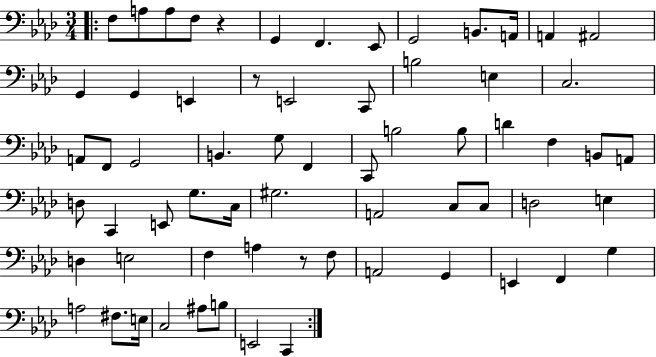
F3/e A3/e A3/e F3/e R/q G2/q F2/q. Eb2/e G2/h B2/e. A2/s A2/q A#2/h G2/q G2/q E2/q R/e E2/h C2/e B3/h E3/q C3/h. A2/e F2/e G2/h B2/q. G3/e F2/q C2/e B3/h B3/e D4/q F3/q B2/e A2/e D3/e C2/q E2/e G3/e. C3/s G#3/h. A2/h C3/e C3/e D3/h E3/q D3/q E3/h F3/q A3/q R/e F3/e A2/h G2/q E2/q F2/q G3/q A3/h F#3/e. E3/s C3/h A#3/e B3/e E2/h C2/q